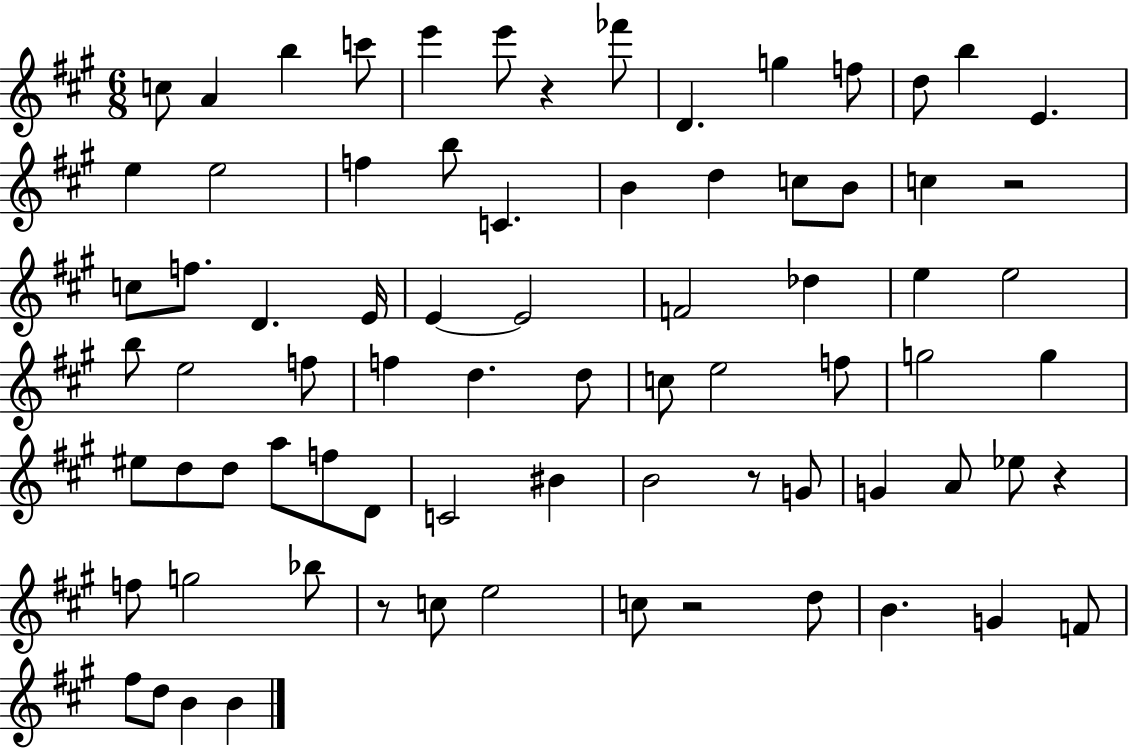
C5/e A4/q B5/q C6/e E6/q E6/e R/q Fb6/e D4/q. G5/q F5/e D5/e B5/q E4/q. E5/q E5/h F5/q B5/e C4/q. B4/q D5/q C5/e B4/e C5/q R/h C5/e F5/e. D4/q. E4/s E4/q E4/h F4/h Db5/q E5/q E5/h B5/e E5/h F5/e F5/q D5/q. D5/e C5/e E5/h F5/e G5/h G5/q E#5/e D5/e D5/e A5/e F5/e D4/e C4/h B#4/q B4/h R/e G4/e G4/q A4/e Eb5/e R/q F5/e G5/h Bb5/e R/e C5/e E5/h C5/e R/h D5/e B4/q. G4/q F4/e F#5/e D5/e B4/q B4/q